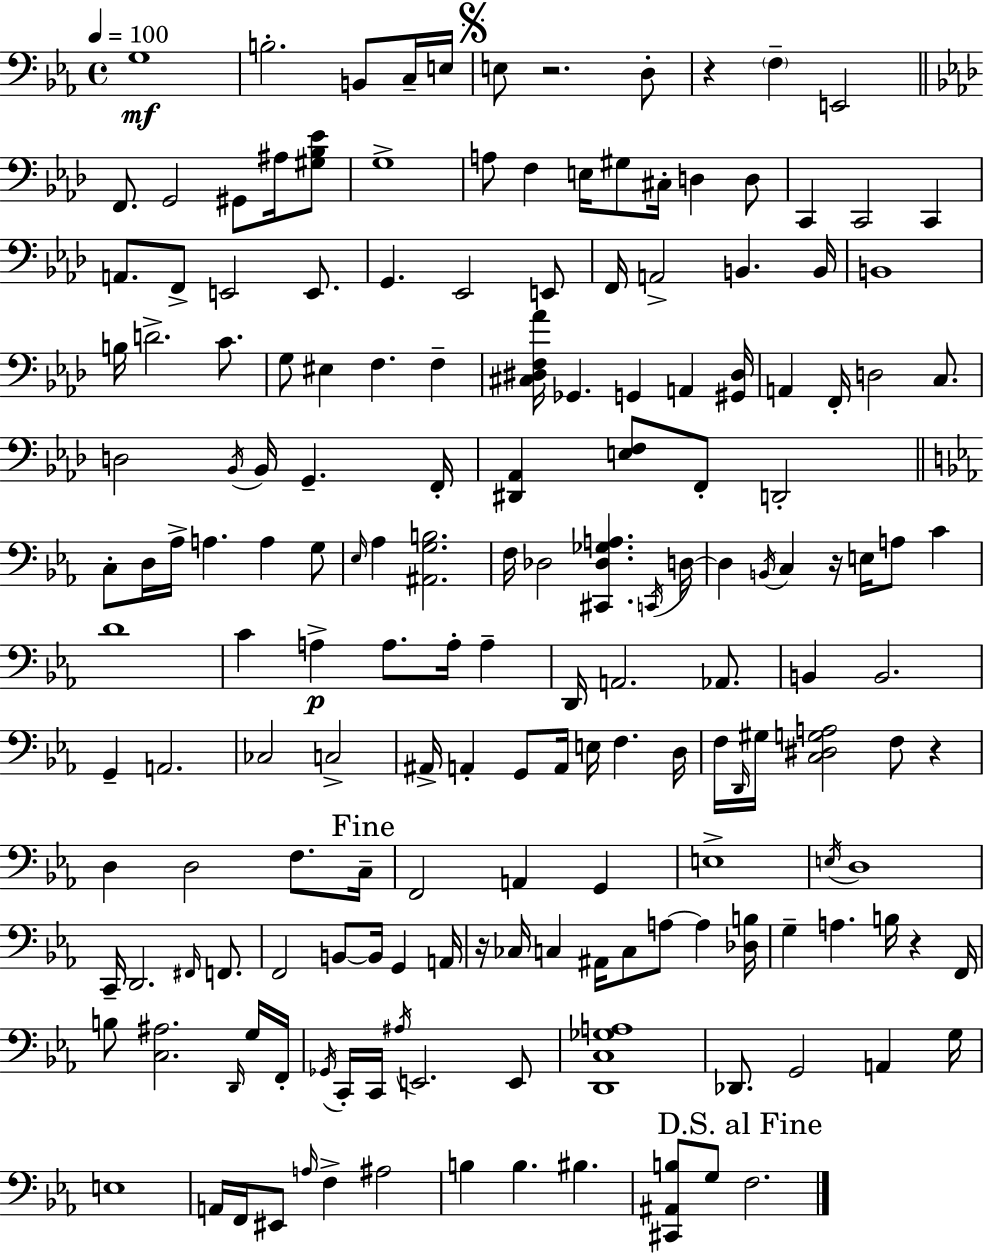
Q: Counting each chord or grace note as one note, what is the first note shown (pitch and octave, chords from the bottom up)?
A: G3